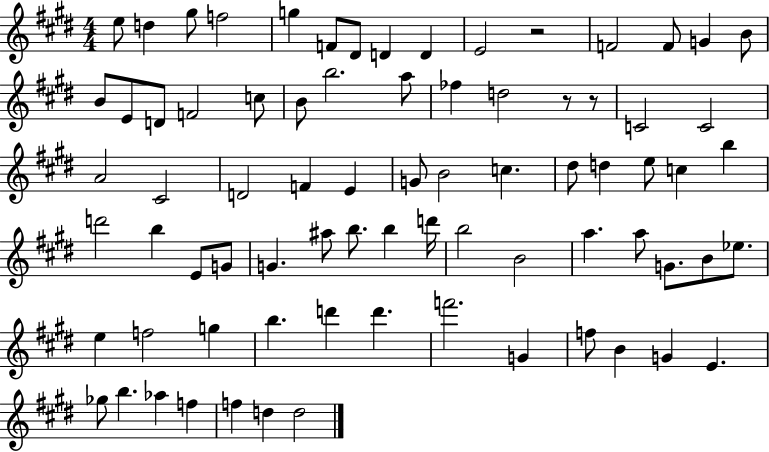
{
  \clef treble
  \numericTimeSignature
  \time 4/4
  \key e \major
  e''8 d''4 gis''8 f''2 | g''4 f'8 dis'8 d'4 d'4 | e'2 r2 | f'2 f'8 g'4 b'8 | \break b'8 e'8 d'8 f'2 c''8 | b'8 b''2. a''8 | fes''4 d''2 r8 r8 | c'2 c'2 | \break a'2 cis'2 | d'2 f'4 e'4 | g'8 b'2 c''4. | dis''8 d''4 e''8 c''4 b''4 | \break d'''2 b''4 e'8 g'8 | g'4. ais''8 b''8. b''4 d'''16 | b''2 b'2 | a''4. a''8 g'8. b'8 ees''8. | \break e''4 f''2 g''4 | b''4. d'''4 d'''4. | f'''2. g'4 | f''8 b'4 g'4 e'4. | \break ges''8 b''4. aes''4 f''4 | f''4 d''4 d''2 | \bar "|."
}